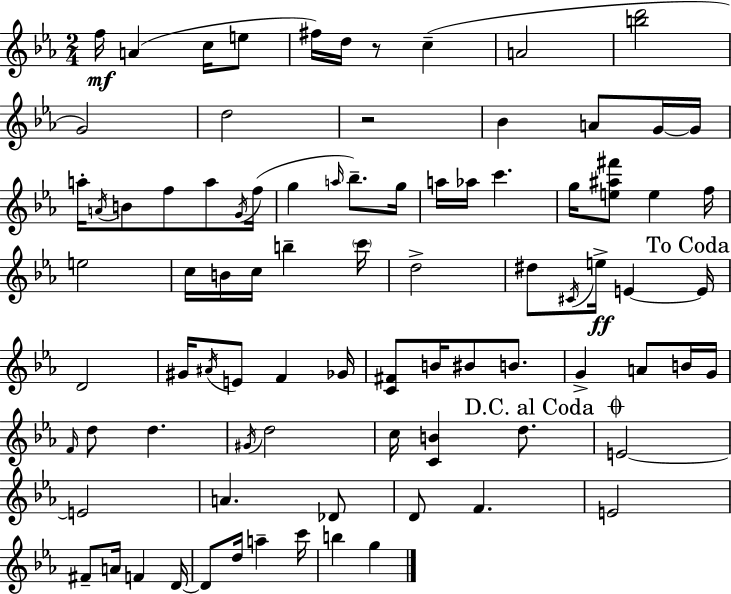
F5/s A4/q C5/s E5/e F#5/s D5/s R/e C5/q A4/h [B5,D6]/h G4/h D5/h R/h Bb4/q A4/e G4/s G4/s A5/s {A4/s} B4/e F5/e A5/e {G4/s} F5/s G5/q {A5/s} Bb5/e. G5/s A5/s Ab5/s C6/q. G5/s [E5,A#5,F#6]/e E5/q F5/s E5/h C5/s B4/s C5/s B5/q C6/s D5/h D#5/e {C#4/s} E5/s E4/q E4/s D4/h G#4/s {A#4/s} E4/e F4/q Gb4/s [C4,F#4]/e B4/s B#4/e B4/e. G4/q A4/e B4/s G4/s {F4/s} D5/e D5/q. {G#4/s} D5/h C5/s [C4,B4]/q D5/e. E4/h E4/h A4/q. Db4/e D4/e F4/q. E4/h F#4/e A4/s F4/q D4/s D4/e D5/s A5/q C6/s B5/q G5/q